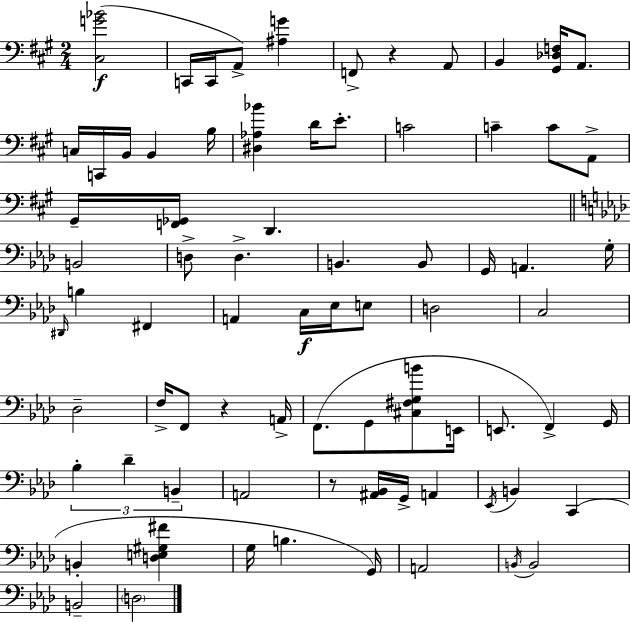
X:1
T:
M:2/4
L:1/8
K:A clef=bass
(!f![C,=G_B]4 | =C,,/2 =C,,/2 !accent!A,,) [^A,=G]2 | !accent!=F,, z2 A,, | B,,2 [G,,_D,=F,]/2 A,,3/2 |
=C,/2 =C,,/2 B,,/2 B,,2 B,/2 | [^D,_A,_B]2 =D/2 .E3/2 | =C4 | !tenuto!=C2 =C !accent!A,, |
!tenuto!G,,/2 [=F,,_G,,]/2 D,,3 ||
K:Ab clef=bass
=B,,4 | !accent!=D, !accent!=D,3 | =B,,3 =B,, | G,,/2 =A,,3 .G,/2 |
{^D,,/2} =B,2 ^F,,2 | =A,,2 !f!C,/2 E,/2 =E, | =D,4 | C,4 |
!tenuto!D,4 | !accent!F,/2 F,, z2 !accent!=A,,/2 | (F,,3/2 G,, [^C,^F,G,=B] =E,,/2 | =E,,3/2 !accent!F,,2) G,,/2 |
(3.B,2 !tenuto!D2 !tenuto!=B,,2 | =A,,4 | z [^A,,B,,]/2 !accent!G,,/2 =A,,2 | {/E,,/2} =B,,2 (C,,2 |
.=B,,2 [=D,=E,^G,^F]2 | G,/2 =B,3 G,,/2) | =A,,4 | {/=B,,/2} =B,,4 |
!tenuto!=B,,4 | =D,4 |]